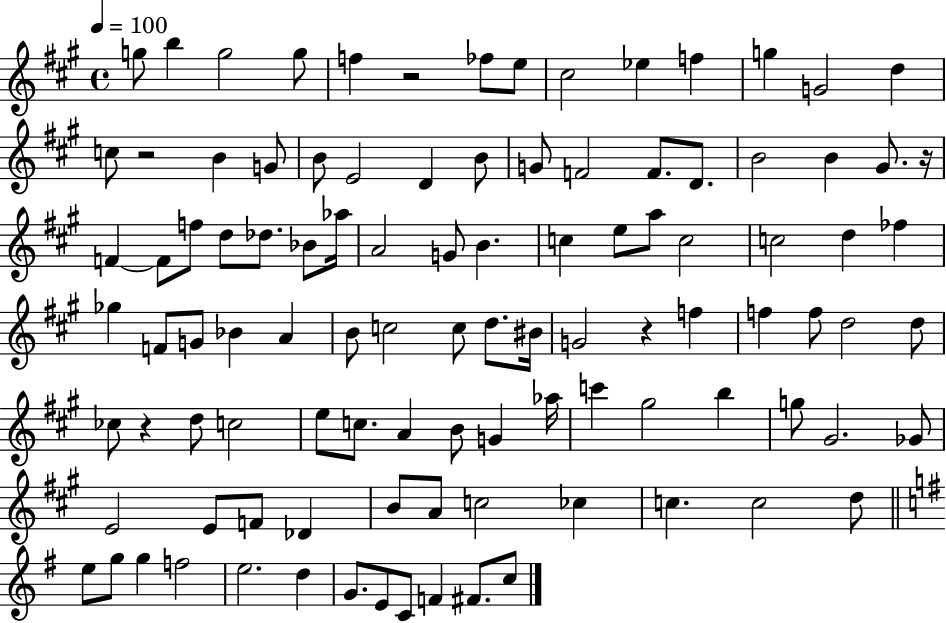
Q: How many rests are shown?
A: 5